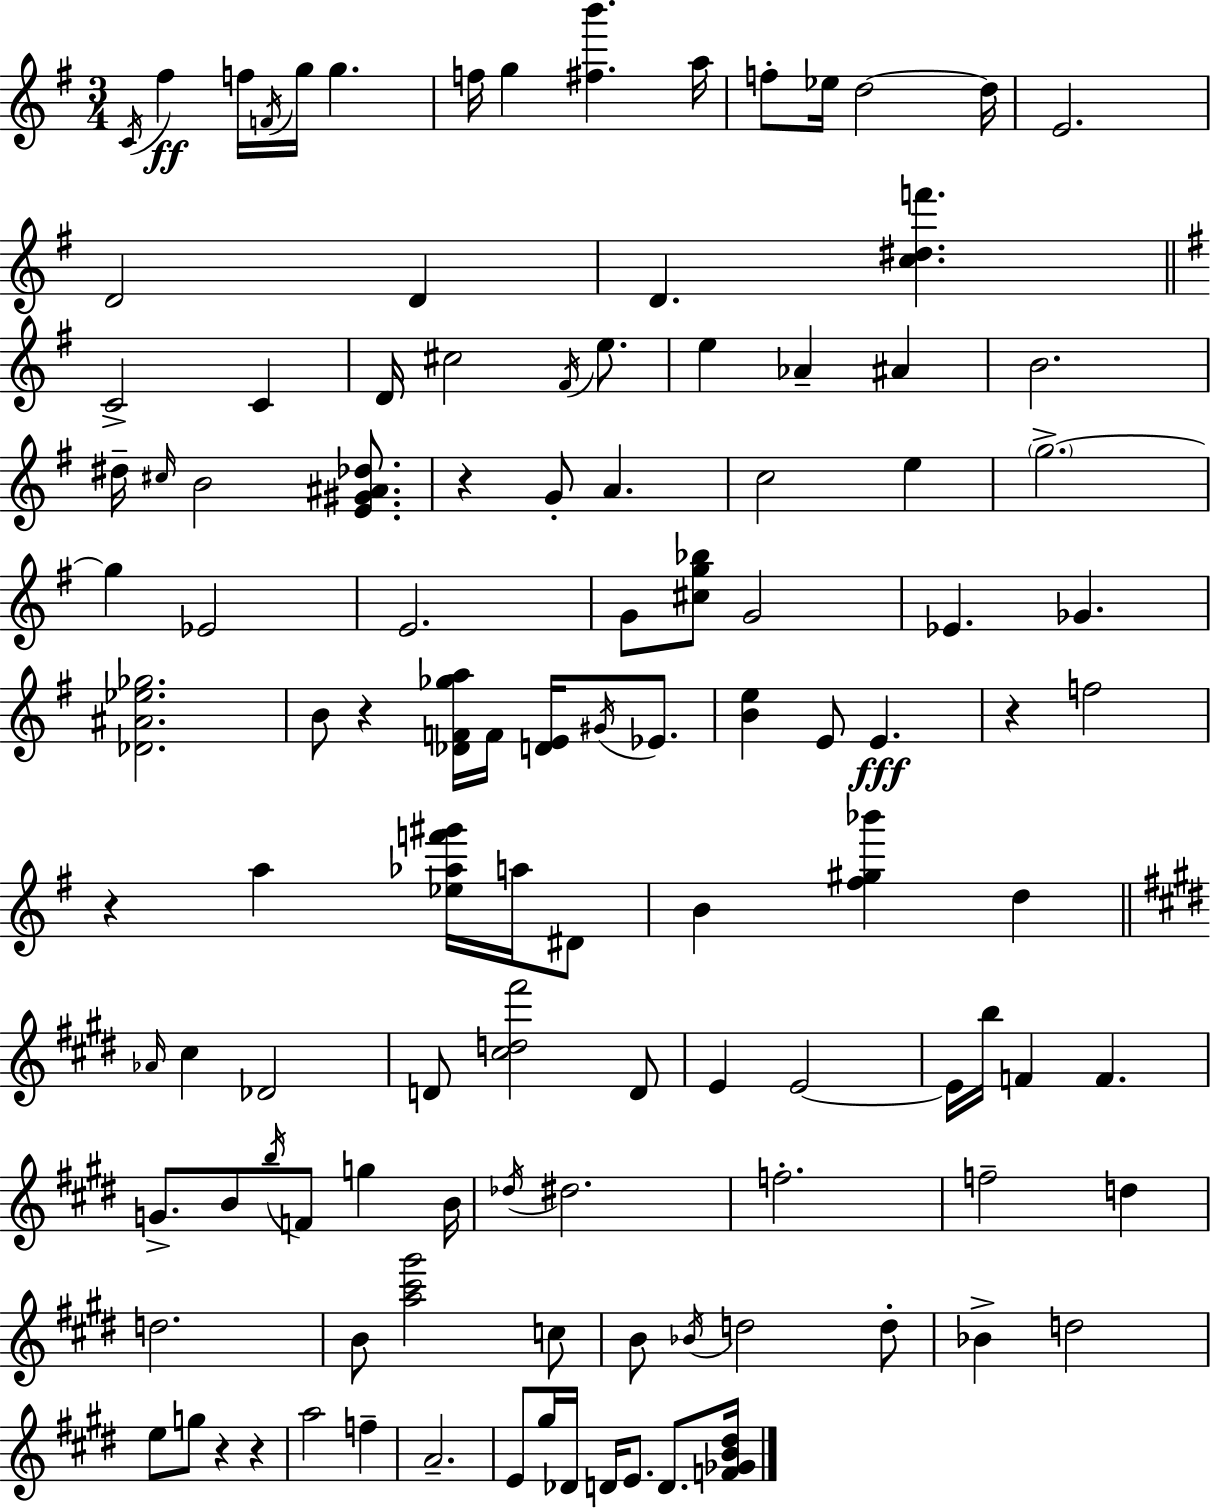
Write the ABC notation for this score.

X:1
T:
M:3/4
L:1/8
K:Em
{/C/2} !ff!f2 =f/2 {/=F/2} g/2 g3 | =f/2 g2 [^fb']3 a/2 | .=f _e/2 d4- d/2 | E6 |
D4 D2 | D3 [c^d=f']3 ||
K:Em
!accent!C4 C2 | D/2 ^c4 {/F/2} e3/2 | e2 !tenuto!_A2 ^A2 | B6 |
!tenuto!^d/2 {^c/2} B4 [E^G^A_d]3/2 | z2 .G A3 | c4 e2 | !accent!g6- |
g2 _E4 | E6 | G [^cg_b] G4 | _E3 _G3 |
[_D^A_e_g]6 | B z2 [_D=F_ga]/2 =F/2 [=DE]/2 {/^G/2} _E3/2 | [Be]2 E !fff!E3 | z2 =f4 |
z2 a2 [_e_a=f'^g']/2 =a/2 ^D | B2 [f^g_b']2 d2 ||
K:E
{_A/2} c2 _D4 | =D [c=df']4 =D | E2 E4- | E/2 b/2 =F2 =F3 |
!accent!=G3/2 B {/b/2} =F =g2 B/2 | {/_d/2} ^d6 | .=f6 | !tenuto!=f4 =d2 |
=d6 | B [ac'g']4 =c | B {/_B/2} =d4 .=d | !accent!_B2 =d4 |
e =g z2 z2 | a4 !tenuto!=f2 | !tenuto!A6 | E g/2 _D/2 =D/2 E3/2 =D3/2 [=F_GB^d]/2 |]